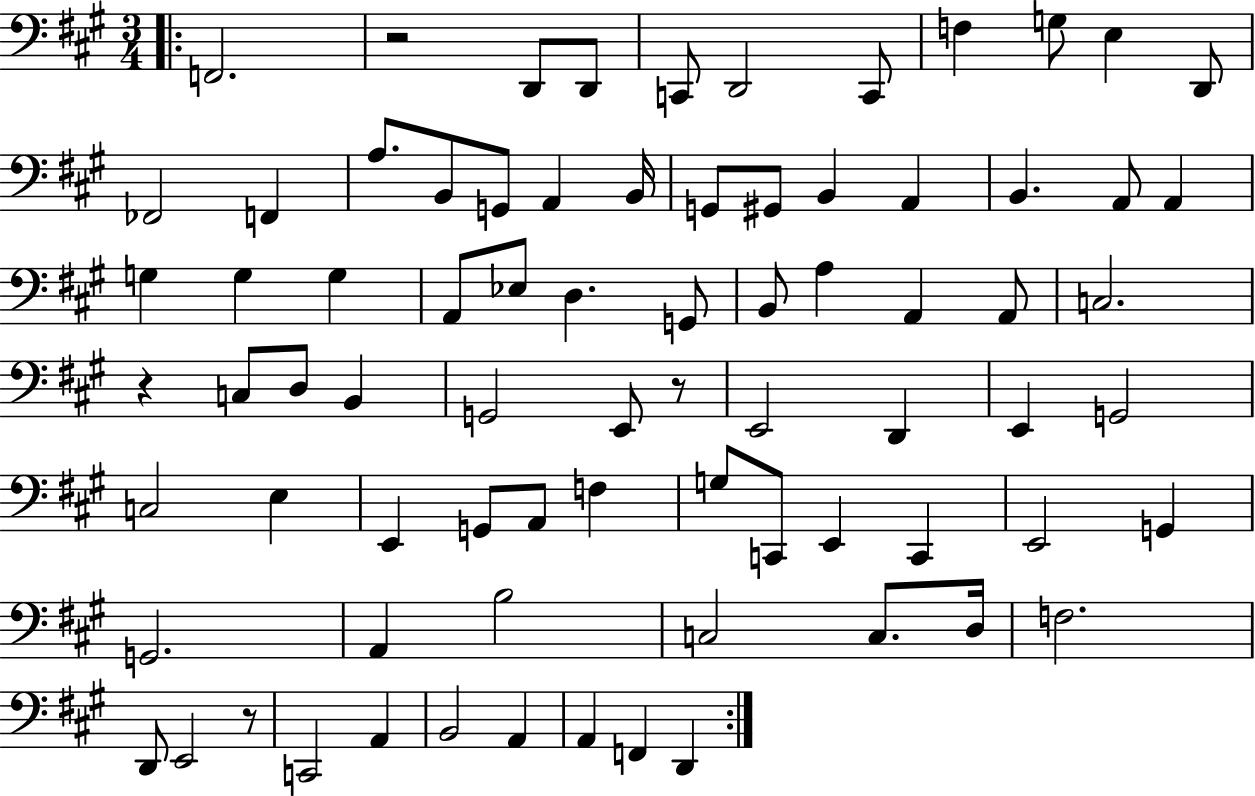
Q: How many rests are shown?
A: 4